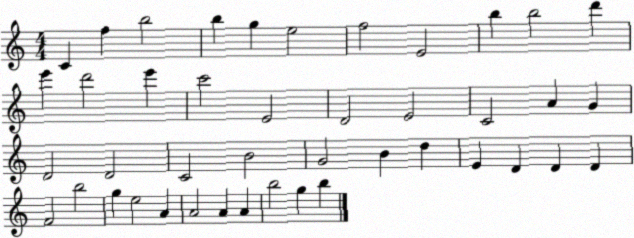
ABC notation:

X:1
T:
M:4/4
L:1/8
K:C
C2 f2 b4 | b2 g2 e4 | f4 E4 | b2 b4 d'2 |
e'2 d'4 e'2 | c'4 E4 | D4 E4 | C4 A2 G2 |
D4 D4 | C4 B4 | G4 B2 d2 | E2 D2 D2 D2 |
F4 b4 | g2 e4 A2 | A4 A2 A2 | b4 g2 b2 |]